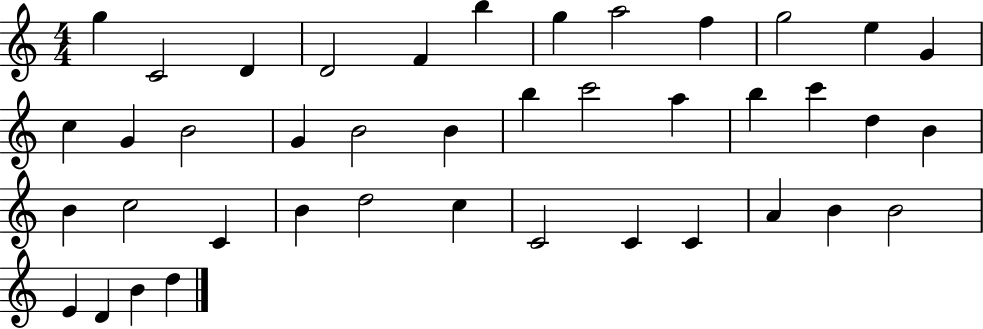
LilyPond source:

{
  \clef treble
  \numericTimeSignature
  \time 4/4
  \key c \major
  g''4 c'2 d'4 | d'2 f'4 b''4 | g''4 a''2 f''4 | g''2 e''4 g'4 | \break c''4 g'4 b'2 | g'4 b'2 b'4 | b''4 c'''2 a''4 | b''4 c'''4 d''4 b'4 | \break b'4 c''2 c'4 | b'4 d''2 c''4 | c'2 c'4 c'4 | a'4 b'4 b'2 | \break e'4 d'4 b'4 d''4 | \bar "|."
}